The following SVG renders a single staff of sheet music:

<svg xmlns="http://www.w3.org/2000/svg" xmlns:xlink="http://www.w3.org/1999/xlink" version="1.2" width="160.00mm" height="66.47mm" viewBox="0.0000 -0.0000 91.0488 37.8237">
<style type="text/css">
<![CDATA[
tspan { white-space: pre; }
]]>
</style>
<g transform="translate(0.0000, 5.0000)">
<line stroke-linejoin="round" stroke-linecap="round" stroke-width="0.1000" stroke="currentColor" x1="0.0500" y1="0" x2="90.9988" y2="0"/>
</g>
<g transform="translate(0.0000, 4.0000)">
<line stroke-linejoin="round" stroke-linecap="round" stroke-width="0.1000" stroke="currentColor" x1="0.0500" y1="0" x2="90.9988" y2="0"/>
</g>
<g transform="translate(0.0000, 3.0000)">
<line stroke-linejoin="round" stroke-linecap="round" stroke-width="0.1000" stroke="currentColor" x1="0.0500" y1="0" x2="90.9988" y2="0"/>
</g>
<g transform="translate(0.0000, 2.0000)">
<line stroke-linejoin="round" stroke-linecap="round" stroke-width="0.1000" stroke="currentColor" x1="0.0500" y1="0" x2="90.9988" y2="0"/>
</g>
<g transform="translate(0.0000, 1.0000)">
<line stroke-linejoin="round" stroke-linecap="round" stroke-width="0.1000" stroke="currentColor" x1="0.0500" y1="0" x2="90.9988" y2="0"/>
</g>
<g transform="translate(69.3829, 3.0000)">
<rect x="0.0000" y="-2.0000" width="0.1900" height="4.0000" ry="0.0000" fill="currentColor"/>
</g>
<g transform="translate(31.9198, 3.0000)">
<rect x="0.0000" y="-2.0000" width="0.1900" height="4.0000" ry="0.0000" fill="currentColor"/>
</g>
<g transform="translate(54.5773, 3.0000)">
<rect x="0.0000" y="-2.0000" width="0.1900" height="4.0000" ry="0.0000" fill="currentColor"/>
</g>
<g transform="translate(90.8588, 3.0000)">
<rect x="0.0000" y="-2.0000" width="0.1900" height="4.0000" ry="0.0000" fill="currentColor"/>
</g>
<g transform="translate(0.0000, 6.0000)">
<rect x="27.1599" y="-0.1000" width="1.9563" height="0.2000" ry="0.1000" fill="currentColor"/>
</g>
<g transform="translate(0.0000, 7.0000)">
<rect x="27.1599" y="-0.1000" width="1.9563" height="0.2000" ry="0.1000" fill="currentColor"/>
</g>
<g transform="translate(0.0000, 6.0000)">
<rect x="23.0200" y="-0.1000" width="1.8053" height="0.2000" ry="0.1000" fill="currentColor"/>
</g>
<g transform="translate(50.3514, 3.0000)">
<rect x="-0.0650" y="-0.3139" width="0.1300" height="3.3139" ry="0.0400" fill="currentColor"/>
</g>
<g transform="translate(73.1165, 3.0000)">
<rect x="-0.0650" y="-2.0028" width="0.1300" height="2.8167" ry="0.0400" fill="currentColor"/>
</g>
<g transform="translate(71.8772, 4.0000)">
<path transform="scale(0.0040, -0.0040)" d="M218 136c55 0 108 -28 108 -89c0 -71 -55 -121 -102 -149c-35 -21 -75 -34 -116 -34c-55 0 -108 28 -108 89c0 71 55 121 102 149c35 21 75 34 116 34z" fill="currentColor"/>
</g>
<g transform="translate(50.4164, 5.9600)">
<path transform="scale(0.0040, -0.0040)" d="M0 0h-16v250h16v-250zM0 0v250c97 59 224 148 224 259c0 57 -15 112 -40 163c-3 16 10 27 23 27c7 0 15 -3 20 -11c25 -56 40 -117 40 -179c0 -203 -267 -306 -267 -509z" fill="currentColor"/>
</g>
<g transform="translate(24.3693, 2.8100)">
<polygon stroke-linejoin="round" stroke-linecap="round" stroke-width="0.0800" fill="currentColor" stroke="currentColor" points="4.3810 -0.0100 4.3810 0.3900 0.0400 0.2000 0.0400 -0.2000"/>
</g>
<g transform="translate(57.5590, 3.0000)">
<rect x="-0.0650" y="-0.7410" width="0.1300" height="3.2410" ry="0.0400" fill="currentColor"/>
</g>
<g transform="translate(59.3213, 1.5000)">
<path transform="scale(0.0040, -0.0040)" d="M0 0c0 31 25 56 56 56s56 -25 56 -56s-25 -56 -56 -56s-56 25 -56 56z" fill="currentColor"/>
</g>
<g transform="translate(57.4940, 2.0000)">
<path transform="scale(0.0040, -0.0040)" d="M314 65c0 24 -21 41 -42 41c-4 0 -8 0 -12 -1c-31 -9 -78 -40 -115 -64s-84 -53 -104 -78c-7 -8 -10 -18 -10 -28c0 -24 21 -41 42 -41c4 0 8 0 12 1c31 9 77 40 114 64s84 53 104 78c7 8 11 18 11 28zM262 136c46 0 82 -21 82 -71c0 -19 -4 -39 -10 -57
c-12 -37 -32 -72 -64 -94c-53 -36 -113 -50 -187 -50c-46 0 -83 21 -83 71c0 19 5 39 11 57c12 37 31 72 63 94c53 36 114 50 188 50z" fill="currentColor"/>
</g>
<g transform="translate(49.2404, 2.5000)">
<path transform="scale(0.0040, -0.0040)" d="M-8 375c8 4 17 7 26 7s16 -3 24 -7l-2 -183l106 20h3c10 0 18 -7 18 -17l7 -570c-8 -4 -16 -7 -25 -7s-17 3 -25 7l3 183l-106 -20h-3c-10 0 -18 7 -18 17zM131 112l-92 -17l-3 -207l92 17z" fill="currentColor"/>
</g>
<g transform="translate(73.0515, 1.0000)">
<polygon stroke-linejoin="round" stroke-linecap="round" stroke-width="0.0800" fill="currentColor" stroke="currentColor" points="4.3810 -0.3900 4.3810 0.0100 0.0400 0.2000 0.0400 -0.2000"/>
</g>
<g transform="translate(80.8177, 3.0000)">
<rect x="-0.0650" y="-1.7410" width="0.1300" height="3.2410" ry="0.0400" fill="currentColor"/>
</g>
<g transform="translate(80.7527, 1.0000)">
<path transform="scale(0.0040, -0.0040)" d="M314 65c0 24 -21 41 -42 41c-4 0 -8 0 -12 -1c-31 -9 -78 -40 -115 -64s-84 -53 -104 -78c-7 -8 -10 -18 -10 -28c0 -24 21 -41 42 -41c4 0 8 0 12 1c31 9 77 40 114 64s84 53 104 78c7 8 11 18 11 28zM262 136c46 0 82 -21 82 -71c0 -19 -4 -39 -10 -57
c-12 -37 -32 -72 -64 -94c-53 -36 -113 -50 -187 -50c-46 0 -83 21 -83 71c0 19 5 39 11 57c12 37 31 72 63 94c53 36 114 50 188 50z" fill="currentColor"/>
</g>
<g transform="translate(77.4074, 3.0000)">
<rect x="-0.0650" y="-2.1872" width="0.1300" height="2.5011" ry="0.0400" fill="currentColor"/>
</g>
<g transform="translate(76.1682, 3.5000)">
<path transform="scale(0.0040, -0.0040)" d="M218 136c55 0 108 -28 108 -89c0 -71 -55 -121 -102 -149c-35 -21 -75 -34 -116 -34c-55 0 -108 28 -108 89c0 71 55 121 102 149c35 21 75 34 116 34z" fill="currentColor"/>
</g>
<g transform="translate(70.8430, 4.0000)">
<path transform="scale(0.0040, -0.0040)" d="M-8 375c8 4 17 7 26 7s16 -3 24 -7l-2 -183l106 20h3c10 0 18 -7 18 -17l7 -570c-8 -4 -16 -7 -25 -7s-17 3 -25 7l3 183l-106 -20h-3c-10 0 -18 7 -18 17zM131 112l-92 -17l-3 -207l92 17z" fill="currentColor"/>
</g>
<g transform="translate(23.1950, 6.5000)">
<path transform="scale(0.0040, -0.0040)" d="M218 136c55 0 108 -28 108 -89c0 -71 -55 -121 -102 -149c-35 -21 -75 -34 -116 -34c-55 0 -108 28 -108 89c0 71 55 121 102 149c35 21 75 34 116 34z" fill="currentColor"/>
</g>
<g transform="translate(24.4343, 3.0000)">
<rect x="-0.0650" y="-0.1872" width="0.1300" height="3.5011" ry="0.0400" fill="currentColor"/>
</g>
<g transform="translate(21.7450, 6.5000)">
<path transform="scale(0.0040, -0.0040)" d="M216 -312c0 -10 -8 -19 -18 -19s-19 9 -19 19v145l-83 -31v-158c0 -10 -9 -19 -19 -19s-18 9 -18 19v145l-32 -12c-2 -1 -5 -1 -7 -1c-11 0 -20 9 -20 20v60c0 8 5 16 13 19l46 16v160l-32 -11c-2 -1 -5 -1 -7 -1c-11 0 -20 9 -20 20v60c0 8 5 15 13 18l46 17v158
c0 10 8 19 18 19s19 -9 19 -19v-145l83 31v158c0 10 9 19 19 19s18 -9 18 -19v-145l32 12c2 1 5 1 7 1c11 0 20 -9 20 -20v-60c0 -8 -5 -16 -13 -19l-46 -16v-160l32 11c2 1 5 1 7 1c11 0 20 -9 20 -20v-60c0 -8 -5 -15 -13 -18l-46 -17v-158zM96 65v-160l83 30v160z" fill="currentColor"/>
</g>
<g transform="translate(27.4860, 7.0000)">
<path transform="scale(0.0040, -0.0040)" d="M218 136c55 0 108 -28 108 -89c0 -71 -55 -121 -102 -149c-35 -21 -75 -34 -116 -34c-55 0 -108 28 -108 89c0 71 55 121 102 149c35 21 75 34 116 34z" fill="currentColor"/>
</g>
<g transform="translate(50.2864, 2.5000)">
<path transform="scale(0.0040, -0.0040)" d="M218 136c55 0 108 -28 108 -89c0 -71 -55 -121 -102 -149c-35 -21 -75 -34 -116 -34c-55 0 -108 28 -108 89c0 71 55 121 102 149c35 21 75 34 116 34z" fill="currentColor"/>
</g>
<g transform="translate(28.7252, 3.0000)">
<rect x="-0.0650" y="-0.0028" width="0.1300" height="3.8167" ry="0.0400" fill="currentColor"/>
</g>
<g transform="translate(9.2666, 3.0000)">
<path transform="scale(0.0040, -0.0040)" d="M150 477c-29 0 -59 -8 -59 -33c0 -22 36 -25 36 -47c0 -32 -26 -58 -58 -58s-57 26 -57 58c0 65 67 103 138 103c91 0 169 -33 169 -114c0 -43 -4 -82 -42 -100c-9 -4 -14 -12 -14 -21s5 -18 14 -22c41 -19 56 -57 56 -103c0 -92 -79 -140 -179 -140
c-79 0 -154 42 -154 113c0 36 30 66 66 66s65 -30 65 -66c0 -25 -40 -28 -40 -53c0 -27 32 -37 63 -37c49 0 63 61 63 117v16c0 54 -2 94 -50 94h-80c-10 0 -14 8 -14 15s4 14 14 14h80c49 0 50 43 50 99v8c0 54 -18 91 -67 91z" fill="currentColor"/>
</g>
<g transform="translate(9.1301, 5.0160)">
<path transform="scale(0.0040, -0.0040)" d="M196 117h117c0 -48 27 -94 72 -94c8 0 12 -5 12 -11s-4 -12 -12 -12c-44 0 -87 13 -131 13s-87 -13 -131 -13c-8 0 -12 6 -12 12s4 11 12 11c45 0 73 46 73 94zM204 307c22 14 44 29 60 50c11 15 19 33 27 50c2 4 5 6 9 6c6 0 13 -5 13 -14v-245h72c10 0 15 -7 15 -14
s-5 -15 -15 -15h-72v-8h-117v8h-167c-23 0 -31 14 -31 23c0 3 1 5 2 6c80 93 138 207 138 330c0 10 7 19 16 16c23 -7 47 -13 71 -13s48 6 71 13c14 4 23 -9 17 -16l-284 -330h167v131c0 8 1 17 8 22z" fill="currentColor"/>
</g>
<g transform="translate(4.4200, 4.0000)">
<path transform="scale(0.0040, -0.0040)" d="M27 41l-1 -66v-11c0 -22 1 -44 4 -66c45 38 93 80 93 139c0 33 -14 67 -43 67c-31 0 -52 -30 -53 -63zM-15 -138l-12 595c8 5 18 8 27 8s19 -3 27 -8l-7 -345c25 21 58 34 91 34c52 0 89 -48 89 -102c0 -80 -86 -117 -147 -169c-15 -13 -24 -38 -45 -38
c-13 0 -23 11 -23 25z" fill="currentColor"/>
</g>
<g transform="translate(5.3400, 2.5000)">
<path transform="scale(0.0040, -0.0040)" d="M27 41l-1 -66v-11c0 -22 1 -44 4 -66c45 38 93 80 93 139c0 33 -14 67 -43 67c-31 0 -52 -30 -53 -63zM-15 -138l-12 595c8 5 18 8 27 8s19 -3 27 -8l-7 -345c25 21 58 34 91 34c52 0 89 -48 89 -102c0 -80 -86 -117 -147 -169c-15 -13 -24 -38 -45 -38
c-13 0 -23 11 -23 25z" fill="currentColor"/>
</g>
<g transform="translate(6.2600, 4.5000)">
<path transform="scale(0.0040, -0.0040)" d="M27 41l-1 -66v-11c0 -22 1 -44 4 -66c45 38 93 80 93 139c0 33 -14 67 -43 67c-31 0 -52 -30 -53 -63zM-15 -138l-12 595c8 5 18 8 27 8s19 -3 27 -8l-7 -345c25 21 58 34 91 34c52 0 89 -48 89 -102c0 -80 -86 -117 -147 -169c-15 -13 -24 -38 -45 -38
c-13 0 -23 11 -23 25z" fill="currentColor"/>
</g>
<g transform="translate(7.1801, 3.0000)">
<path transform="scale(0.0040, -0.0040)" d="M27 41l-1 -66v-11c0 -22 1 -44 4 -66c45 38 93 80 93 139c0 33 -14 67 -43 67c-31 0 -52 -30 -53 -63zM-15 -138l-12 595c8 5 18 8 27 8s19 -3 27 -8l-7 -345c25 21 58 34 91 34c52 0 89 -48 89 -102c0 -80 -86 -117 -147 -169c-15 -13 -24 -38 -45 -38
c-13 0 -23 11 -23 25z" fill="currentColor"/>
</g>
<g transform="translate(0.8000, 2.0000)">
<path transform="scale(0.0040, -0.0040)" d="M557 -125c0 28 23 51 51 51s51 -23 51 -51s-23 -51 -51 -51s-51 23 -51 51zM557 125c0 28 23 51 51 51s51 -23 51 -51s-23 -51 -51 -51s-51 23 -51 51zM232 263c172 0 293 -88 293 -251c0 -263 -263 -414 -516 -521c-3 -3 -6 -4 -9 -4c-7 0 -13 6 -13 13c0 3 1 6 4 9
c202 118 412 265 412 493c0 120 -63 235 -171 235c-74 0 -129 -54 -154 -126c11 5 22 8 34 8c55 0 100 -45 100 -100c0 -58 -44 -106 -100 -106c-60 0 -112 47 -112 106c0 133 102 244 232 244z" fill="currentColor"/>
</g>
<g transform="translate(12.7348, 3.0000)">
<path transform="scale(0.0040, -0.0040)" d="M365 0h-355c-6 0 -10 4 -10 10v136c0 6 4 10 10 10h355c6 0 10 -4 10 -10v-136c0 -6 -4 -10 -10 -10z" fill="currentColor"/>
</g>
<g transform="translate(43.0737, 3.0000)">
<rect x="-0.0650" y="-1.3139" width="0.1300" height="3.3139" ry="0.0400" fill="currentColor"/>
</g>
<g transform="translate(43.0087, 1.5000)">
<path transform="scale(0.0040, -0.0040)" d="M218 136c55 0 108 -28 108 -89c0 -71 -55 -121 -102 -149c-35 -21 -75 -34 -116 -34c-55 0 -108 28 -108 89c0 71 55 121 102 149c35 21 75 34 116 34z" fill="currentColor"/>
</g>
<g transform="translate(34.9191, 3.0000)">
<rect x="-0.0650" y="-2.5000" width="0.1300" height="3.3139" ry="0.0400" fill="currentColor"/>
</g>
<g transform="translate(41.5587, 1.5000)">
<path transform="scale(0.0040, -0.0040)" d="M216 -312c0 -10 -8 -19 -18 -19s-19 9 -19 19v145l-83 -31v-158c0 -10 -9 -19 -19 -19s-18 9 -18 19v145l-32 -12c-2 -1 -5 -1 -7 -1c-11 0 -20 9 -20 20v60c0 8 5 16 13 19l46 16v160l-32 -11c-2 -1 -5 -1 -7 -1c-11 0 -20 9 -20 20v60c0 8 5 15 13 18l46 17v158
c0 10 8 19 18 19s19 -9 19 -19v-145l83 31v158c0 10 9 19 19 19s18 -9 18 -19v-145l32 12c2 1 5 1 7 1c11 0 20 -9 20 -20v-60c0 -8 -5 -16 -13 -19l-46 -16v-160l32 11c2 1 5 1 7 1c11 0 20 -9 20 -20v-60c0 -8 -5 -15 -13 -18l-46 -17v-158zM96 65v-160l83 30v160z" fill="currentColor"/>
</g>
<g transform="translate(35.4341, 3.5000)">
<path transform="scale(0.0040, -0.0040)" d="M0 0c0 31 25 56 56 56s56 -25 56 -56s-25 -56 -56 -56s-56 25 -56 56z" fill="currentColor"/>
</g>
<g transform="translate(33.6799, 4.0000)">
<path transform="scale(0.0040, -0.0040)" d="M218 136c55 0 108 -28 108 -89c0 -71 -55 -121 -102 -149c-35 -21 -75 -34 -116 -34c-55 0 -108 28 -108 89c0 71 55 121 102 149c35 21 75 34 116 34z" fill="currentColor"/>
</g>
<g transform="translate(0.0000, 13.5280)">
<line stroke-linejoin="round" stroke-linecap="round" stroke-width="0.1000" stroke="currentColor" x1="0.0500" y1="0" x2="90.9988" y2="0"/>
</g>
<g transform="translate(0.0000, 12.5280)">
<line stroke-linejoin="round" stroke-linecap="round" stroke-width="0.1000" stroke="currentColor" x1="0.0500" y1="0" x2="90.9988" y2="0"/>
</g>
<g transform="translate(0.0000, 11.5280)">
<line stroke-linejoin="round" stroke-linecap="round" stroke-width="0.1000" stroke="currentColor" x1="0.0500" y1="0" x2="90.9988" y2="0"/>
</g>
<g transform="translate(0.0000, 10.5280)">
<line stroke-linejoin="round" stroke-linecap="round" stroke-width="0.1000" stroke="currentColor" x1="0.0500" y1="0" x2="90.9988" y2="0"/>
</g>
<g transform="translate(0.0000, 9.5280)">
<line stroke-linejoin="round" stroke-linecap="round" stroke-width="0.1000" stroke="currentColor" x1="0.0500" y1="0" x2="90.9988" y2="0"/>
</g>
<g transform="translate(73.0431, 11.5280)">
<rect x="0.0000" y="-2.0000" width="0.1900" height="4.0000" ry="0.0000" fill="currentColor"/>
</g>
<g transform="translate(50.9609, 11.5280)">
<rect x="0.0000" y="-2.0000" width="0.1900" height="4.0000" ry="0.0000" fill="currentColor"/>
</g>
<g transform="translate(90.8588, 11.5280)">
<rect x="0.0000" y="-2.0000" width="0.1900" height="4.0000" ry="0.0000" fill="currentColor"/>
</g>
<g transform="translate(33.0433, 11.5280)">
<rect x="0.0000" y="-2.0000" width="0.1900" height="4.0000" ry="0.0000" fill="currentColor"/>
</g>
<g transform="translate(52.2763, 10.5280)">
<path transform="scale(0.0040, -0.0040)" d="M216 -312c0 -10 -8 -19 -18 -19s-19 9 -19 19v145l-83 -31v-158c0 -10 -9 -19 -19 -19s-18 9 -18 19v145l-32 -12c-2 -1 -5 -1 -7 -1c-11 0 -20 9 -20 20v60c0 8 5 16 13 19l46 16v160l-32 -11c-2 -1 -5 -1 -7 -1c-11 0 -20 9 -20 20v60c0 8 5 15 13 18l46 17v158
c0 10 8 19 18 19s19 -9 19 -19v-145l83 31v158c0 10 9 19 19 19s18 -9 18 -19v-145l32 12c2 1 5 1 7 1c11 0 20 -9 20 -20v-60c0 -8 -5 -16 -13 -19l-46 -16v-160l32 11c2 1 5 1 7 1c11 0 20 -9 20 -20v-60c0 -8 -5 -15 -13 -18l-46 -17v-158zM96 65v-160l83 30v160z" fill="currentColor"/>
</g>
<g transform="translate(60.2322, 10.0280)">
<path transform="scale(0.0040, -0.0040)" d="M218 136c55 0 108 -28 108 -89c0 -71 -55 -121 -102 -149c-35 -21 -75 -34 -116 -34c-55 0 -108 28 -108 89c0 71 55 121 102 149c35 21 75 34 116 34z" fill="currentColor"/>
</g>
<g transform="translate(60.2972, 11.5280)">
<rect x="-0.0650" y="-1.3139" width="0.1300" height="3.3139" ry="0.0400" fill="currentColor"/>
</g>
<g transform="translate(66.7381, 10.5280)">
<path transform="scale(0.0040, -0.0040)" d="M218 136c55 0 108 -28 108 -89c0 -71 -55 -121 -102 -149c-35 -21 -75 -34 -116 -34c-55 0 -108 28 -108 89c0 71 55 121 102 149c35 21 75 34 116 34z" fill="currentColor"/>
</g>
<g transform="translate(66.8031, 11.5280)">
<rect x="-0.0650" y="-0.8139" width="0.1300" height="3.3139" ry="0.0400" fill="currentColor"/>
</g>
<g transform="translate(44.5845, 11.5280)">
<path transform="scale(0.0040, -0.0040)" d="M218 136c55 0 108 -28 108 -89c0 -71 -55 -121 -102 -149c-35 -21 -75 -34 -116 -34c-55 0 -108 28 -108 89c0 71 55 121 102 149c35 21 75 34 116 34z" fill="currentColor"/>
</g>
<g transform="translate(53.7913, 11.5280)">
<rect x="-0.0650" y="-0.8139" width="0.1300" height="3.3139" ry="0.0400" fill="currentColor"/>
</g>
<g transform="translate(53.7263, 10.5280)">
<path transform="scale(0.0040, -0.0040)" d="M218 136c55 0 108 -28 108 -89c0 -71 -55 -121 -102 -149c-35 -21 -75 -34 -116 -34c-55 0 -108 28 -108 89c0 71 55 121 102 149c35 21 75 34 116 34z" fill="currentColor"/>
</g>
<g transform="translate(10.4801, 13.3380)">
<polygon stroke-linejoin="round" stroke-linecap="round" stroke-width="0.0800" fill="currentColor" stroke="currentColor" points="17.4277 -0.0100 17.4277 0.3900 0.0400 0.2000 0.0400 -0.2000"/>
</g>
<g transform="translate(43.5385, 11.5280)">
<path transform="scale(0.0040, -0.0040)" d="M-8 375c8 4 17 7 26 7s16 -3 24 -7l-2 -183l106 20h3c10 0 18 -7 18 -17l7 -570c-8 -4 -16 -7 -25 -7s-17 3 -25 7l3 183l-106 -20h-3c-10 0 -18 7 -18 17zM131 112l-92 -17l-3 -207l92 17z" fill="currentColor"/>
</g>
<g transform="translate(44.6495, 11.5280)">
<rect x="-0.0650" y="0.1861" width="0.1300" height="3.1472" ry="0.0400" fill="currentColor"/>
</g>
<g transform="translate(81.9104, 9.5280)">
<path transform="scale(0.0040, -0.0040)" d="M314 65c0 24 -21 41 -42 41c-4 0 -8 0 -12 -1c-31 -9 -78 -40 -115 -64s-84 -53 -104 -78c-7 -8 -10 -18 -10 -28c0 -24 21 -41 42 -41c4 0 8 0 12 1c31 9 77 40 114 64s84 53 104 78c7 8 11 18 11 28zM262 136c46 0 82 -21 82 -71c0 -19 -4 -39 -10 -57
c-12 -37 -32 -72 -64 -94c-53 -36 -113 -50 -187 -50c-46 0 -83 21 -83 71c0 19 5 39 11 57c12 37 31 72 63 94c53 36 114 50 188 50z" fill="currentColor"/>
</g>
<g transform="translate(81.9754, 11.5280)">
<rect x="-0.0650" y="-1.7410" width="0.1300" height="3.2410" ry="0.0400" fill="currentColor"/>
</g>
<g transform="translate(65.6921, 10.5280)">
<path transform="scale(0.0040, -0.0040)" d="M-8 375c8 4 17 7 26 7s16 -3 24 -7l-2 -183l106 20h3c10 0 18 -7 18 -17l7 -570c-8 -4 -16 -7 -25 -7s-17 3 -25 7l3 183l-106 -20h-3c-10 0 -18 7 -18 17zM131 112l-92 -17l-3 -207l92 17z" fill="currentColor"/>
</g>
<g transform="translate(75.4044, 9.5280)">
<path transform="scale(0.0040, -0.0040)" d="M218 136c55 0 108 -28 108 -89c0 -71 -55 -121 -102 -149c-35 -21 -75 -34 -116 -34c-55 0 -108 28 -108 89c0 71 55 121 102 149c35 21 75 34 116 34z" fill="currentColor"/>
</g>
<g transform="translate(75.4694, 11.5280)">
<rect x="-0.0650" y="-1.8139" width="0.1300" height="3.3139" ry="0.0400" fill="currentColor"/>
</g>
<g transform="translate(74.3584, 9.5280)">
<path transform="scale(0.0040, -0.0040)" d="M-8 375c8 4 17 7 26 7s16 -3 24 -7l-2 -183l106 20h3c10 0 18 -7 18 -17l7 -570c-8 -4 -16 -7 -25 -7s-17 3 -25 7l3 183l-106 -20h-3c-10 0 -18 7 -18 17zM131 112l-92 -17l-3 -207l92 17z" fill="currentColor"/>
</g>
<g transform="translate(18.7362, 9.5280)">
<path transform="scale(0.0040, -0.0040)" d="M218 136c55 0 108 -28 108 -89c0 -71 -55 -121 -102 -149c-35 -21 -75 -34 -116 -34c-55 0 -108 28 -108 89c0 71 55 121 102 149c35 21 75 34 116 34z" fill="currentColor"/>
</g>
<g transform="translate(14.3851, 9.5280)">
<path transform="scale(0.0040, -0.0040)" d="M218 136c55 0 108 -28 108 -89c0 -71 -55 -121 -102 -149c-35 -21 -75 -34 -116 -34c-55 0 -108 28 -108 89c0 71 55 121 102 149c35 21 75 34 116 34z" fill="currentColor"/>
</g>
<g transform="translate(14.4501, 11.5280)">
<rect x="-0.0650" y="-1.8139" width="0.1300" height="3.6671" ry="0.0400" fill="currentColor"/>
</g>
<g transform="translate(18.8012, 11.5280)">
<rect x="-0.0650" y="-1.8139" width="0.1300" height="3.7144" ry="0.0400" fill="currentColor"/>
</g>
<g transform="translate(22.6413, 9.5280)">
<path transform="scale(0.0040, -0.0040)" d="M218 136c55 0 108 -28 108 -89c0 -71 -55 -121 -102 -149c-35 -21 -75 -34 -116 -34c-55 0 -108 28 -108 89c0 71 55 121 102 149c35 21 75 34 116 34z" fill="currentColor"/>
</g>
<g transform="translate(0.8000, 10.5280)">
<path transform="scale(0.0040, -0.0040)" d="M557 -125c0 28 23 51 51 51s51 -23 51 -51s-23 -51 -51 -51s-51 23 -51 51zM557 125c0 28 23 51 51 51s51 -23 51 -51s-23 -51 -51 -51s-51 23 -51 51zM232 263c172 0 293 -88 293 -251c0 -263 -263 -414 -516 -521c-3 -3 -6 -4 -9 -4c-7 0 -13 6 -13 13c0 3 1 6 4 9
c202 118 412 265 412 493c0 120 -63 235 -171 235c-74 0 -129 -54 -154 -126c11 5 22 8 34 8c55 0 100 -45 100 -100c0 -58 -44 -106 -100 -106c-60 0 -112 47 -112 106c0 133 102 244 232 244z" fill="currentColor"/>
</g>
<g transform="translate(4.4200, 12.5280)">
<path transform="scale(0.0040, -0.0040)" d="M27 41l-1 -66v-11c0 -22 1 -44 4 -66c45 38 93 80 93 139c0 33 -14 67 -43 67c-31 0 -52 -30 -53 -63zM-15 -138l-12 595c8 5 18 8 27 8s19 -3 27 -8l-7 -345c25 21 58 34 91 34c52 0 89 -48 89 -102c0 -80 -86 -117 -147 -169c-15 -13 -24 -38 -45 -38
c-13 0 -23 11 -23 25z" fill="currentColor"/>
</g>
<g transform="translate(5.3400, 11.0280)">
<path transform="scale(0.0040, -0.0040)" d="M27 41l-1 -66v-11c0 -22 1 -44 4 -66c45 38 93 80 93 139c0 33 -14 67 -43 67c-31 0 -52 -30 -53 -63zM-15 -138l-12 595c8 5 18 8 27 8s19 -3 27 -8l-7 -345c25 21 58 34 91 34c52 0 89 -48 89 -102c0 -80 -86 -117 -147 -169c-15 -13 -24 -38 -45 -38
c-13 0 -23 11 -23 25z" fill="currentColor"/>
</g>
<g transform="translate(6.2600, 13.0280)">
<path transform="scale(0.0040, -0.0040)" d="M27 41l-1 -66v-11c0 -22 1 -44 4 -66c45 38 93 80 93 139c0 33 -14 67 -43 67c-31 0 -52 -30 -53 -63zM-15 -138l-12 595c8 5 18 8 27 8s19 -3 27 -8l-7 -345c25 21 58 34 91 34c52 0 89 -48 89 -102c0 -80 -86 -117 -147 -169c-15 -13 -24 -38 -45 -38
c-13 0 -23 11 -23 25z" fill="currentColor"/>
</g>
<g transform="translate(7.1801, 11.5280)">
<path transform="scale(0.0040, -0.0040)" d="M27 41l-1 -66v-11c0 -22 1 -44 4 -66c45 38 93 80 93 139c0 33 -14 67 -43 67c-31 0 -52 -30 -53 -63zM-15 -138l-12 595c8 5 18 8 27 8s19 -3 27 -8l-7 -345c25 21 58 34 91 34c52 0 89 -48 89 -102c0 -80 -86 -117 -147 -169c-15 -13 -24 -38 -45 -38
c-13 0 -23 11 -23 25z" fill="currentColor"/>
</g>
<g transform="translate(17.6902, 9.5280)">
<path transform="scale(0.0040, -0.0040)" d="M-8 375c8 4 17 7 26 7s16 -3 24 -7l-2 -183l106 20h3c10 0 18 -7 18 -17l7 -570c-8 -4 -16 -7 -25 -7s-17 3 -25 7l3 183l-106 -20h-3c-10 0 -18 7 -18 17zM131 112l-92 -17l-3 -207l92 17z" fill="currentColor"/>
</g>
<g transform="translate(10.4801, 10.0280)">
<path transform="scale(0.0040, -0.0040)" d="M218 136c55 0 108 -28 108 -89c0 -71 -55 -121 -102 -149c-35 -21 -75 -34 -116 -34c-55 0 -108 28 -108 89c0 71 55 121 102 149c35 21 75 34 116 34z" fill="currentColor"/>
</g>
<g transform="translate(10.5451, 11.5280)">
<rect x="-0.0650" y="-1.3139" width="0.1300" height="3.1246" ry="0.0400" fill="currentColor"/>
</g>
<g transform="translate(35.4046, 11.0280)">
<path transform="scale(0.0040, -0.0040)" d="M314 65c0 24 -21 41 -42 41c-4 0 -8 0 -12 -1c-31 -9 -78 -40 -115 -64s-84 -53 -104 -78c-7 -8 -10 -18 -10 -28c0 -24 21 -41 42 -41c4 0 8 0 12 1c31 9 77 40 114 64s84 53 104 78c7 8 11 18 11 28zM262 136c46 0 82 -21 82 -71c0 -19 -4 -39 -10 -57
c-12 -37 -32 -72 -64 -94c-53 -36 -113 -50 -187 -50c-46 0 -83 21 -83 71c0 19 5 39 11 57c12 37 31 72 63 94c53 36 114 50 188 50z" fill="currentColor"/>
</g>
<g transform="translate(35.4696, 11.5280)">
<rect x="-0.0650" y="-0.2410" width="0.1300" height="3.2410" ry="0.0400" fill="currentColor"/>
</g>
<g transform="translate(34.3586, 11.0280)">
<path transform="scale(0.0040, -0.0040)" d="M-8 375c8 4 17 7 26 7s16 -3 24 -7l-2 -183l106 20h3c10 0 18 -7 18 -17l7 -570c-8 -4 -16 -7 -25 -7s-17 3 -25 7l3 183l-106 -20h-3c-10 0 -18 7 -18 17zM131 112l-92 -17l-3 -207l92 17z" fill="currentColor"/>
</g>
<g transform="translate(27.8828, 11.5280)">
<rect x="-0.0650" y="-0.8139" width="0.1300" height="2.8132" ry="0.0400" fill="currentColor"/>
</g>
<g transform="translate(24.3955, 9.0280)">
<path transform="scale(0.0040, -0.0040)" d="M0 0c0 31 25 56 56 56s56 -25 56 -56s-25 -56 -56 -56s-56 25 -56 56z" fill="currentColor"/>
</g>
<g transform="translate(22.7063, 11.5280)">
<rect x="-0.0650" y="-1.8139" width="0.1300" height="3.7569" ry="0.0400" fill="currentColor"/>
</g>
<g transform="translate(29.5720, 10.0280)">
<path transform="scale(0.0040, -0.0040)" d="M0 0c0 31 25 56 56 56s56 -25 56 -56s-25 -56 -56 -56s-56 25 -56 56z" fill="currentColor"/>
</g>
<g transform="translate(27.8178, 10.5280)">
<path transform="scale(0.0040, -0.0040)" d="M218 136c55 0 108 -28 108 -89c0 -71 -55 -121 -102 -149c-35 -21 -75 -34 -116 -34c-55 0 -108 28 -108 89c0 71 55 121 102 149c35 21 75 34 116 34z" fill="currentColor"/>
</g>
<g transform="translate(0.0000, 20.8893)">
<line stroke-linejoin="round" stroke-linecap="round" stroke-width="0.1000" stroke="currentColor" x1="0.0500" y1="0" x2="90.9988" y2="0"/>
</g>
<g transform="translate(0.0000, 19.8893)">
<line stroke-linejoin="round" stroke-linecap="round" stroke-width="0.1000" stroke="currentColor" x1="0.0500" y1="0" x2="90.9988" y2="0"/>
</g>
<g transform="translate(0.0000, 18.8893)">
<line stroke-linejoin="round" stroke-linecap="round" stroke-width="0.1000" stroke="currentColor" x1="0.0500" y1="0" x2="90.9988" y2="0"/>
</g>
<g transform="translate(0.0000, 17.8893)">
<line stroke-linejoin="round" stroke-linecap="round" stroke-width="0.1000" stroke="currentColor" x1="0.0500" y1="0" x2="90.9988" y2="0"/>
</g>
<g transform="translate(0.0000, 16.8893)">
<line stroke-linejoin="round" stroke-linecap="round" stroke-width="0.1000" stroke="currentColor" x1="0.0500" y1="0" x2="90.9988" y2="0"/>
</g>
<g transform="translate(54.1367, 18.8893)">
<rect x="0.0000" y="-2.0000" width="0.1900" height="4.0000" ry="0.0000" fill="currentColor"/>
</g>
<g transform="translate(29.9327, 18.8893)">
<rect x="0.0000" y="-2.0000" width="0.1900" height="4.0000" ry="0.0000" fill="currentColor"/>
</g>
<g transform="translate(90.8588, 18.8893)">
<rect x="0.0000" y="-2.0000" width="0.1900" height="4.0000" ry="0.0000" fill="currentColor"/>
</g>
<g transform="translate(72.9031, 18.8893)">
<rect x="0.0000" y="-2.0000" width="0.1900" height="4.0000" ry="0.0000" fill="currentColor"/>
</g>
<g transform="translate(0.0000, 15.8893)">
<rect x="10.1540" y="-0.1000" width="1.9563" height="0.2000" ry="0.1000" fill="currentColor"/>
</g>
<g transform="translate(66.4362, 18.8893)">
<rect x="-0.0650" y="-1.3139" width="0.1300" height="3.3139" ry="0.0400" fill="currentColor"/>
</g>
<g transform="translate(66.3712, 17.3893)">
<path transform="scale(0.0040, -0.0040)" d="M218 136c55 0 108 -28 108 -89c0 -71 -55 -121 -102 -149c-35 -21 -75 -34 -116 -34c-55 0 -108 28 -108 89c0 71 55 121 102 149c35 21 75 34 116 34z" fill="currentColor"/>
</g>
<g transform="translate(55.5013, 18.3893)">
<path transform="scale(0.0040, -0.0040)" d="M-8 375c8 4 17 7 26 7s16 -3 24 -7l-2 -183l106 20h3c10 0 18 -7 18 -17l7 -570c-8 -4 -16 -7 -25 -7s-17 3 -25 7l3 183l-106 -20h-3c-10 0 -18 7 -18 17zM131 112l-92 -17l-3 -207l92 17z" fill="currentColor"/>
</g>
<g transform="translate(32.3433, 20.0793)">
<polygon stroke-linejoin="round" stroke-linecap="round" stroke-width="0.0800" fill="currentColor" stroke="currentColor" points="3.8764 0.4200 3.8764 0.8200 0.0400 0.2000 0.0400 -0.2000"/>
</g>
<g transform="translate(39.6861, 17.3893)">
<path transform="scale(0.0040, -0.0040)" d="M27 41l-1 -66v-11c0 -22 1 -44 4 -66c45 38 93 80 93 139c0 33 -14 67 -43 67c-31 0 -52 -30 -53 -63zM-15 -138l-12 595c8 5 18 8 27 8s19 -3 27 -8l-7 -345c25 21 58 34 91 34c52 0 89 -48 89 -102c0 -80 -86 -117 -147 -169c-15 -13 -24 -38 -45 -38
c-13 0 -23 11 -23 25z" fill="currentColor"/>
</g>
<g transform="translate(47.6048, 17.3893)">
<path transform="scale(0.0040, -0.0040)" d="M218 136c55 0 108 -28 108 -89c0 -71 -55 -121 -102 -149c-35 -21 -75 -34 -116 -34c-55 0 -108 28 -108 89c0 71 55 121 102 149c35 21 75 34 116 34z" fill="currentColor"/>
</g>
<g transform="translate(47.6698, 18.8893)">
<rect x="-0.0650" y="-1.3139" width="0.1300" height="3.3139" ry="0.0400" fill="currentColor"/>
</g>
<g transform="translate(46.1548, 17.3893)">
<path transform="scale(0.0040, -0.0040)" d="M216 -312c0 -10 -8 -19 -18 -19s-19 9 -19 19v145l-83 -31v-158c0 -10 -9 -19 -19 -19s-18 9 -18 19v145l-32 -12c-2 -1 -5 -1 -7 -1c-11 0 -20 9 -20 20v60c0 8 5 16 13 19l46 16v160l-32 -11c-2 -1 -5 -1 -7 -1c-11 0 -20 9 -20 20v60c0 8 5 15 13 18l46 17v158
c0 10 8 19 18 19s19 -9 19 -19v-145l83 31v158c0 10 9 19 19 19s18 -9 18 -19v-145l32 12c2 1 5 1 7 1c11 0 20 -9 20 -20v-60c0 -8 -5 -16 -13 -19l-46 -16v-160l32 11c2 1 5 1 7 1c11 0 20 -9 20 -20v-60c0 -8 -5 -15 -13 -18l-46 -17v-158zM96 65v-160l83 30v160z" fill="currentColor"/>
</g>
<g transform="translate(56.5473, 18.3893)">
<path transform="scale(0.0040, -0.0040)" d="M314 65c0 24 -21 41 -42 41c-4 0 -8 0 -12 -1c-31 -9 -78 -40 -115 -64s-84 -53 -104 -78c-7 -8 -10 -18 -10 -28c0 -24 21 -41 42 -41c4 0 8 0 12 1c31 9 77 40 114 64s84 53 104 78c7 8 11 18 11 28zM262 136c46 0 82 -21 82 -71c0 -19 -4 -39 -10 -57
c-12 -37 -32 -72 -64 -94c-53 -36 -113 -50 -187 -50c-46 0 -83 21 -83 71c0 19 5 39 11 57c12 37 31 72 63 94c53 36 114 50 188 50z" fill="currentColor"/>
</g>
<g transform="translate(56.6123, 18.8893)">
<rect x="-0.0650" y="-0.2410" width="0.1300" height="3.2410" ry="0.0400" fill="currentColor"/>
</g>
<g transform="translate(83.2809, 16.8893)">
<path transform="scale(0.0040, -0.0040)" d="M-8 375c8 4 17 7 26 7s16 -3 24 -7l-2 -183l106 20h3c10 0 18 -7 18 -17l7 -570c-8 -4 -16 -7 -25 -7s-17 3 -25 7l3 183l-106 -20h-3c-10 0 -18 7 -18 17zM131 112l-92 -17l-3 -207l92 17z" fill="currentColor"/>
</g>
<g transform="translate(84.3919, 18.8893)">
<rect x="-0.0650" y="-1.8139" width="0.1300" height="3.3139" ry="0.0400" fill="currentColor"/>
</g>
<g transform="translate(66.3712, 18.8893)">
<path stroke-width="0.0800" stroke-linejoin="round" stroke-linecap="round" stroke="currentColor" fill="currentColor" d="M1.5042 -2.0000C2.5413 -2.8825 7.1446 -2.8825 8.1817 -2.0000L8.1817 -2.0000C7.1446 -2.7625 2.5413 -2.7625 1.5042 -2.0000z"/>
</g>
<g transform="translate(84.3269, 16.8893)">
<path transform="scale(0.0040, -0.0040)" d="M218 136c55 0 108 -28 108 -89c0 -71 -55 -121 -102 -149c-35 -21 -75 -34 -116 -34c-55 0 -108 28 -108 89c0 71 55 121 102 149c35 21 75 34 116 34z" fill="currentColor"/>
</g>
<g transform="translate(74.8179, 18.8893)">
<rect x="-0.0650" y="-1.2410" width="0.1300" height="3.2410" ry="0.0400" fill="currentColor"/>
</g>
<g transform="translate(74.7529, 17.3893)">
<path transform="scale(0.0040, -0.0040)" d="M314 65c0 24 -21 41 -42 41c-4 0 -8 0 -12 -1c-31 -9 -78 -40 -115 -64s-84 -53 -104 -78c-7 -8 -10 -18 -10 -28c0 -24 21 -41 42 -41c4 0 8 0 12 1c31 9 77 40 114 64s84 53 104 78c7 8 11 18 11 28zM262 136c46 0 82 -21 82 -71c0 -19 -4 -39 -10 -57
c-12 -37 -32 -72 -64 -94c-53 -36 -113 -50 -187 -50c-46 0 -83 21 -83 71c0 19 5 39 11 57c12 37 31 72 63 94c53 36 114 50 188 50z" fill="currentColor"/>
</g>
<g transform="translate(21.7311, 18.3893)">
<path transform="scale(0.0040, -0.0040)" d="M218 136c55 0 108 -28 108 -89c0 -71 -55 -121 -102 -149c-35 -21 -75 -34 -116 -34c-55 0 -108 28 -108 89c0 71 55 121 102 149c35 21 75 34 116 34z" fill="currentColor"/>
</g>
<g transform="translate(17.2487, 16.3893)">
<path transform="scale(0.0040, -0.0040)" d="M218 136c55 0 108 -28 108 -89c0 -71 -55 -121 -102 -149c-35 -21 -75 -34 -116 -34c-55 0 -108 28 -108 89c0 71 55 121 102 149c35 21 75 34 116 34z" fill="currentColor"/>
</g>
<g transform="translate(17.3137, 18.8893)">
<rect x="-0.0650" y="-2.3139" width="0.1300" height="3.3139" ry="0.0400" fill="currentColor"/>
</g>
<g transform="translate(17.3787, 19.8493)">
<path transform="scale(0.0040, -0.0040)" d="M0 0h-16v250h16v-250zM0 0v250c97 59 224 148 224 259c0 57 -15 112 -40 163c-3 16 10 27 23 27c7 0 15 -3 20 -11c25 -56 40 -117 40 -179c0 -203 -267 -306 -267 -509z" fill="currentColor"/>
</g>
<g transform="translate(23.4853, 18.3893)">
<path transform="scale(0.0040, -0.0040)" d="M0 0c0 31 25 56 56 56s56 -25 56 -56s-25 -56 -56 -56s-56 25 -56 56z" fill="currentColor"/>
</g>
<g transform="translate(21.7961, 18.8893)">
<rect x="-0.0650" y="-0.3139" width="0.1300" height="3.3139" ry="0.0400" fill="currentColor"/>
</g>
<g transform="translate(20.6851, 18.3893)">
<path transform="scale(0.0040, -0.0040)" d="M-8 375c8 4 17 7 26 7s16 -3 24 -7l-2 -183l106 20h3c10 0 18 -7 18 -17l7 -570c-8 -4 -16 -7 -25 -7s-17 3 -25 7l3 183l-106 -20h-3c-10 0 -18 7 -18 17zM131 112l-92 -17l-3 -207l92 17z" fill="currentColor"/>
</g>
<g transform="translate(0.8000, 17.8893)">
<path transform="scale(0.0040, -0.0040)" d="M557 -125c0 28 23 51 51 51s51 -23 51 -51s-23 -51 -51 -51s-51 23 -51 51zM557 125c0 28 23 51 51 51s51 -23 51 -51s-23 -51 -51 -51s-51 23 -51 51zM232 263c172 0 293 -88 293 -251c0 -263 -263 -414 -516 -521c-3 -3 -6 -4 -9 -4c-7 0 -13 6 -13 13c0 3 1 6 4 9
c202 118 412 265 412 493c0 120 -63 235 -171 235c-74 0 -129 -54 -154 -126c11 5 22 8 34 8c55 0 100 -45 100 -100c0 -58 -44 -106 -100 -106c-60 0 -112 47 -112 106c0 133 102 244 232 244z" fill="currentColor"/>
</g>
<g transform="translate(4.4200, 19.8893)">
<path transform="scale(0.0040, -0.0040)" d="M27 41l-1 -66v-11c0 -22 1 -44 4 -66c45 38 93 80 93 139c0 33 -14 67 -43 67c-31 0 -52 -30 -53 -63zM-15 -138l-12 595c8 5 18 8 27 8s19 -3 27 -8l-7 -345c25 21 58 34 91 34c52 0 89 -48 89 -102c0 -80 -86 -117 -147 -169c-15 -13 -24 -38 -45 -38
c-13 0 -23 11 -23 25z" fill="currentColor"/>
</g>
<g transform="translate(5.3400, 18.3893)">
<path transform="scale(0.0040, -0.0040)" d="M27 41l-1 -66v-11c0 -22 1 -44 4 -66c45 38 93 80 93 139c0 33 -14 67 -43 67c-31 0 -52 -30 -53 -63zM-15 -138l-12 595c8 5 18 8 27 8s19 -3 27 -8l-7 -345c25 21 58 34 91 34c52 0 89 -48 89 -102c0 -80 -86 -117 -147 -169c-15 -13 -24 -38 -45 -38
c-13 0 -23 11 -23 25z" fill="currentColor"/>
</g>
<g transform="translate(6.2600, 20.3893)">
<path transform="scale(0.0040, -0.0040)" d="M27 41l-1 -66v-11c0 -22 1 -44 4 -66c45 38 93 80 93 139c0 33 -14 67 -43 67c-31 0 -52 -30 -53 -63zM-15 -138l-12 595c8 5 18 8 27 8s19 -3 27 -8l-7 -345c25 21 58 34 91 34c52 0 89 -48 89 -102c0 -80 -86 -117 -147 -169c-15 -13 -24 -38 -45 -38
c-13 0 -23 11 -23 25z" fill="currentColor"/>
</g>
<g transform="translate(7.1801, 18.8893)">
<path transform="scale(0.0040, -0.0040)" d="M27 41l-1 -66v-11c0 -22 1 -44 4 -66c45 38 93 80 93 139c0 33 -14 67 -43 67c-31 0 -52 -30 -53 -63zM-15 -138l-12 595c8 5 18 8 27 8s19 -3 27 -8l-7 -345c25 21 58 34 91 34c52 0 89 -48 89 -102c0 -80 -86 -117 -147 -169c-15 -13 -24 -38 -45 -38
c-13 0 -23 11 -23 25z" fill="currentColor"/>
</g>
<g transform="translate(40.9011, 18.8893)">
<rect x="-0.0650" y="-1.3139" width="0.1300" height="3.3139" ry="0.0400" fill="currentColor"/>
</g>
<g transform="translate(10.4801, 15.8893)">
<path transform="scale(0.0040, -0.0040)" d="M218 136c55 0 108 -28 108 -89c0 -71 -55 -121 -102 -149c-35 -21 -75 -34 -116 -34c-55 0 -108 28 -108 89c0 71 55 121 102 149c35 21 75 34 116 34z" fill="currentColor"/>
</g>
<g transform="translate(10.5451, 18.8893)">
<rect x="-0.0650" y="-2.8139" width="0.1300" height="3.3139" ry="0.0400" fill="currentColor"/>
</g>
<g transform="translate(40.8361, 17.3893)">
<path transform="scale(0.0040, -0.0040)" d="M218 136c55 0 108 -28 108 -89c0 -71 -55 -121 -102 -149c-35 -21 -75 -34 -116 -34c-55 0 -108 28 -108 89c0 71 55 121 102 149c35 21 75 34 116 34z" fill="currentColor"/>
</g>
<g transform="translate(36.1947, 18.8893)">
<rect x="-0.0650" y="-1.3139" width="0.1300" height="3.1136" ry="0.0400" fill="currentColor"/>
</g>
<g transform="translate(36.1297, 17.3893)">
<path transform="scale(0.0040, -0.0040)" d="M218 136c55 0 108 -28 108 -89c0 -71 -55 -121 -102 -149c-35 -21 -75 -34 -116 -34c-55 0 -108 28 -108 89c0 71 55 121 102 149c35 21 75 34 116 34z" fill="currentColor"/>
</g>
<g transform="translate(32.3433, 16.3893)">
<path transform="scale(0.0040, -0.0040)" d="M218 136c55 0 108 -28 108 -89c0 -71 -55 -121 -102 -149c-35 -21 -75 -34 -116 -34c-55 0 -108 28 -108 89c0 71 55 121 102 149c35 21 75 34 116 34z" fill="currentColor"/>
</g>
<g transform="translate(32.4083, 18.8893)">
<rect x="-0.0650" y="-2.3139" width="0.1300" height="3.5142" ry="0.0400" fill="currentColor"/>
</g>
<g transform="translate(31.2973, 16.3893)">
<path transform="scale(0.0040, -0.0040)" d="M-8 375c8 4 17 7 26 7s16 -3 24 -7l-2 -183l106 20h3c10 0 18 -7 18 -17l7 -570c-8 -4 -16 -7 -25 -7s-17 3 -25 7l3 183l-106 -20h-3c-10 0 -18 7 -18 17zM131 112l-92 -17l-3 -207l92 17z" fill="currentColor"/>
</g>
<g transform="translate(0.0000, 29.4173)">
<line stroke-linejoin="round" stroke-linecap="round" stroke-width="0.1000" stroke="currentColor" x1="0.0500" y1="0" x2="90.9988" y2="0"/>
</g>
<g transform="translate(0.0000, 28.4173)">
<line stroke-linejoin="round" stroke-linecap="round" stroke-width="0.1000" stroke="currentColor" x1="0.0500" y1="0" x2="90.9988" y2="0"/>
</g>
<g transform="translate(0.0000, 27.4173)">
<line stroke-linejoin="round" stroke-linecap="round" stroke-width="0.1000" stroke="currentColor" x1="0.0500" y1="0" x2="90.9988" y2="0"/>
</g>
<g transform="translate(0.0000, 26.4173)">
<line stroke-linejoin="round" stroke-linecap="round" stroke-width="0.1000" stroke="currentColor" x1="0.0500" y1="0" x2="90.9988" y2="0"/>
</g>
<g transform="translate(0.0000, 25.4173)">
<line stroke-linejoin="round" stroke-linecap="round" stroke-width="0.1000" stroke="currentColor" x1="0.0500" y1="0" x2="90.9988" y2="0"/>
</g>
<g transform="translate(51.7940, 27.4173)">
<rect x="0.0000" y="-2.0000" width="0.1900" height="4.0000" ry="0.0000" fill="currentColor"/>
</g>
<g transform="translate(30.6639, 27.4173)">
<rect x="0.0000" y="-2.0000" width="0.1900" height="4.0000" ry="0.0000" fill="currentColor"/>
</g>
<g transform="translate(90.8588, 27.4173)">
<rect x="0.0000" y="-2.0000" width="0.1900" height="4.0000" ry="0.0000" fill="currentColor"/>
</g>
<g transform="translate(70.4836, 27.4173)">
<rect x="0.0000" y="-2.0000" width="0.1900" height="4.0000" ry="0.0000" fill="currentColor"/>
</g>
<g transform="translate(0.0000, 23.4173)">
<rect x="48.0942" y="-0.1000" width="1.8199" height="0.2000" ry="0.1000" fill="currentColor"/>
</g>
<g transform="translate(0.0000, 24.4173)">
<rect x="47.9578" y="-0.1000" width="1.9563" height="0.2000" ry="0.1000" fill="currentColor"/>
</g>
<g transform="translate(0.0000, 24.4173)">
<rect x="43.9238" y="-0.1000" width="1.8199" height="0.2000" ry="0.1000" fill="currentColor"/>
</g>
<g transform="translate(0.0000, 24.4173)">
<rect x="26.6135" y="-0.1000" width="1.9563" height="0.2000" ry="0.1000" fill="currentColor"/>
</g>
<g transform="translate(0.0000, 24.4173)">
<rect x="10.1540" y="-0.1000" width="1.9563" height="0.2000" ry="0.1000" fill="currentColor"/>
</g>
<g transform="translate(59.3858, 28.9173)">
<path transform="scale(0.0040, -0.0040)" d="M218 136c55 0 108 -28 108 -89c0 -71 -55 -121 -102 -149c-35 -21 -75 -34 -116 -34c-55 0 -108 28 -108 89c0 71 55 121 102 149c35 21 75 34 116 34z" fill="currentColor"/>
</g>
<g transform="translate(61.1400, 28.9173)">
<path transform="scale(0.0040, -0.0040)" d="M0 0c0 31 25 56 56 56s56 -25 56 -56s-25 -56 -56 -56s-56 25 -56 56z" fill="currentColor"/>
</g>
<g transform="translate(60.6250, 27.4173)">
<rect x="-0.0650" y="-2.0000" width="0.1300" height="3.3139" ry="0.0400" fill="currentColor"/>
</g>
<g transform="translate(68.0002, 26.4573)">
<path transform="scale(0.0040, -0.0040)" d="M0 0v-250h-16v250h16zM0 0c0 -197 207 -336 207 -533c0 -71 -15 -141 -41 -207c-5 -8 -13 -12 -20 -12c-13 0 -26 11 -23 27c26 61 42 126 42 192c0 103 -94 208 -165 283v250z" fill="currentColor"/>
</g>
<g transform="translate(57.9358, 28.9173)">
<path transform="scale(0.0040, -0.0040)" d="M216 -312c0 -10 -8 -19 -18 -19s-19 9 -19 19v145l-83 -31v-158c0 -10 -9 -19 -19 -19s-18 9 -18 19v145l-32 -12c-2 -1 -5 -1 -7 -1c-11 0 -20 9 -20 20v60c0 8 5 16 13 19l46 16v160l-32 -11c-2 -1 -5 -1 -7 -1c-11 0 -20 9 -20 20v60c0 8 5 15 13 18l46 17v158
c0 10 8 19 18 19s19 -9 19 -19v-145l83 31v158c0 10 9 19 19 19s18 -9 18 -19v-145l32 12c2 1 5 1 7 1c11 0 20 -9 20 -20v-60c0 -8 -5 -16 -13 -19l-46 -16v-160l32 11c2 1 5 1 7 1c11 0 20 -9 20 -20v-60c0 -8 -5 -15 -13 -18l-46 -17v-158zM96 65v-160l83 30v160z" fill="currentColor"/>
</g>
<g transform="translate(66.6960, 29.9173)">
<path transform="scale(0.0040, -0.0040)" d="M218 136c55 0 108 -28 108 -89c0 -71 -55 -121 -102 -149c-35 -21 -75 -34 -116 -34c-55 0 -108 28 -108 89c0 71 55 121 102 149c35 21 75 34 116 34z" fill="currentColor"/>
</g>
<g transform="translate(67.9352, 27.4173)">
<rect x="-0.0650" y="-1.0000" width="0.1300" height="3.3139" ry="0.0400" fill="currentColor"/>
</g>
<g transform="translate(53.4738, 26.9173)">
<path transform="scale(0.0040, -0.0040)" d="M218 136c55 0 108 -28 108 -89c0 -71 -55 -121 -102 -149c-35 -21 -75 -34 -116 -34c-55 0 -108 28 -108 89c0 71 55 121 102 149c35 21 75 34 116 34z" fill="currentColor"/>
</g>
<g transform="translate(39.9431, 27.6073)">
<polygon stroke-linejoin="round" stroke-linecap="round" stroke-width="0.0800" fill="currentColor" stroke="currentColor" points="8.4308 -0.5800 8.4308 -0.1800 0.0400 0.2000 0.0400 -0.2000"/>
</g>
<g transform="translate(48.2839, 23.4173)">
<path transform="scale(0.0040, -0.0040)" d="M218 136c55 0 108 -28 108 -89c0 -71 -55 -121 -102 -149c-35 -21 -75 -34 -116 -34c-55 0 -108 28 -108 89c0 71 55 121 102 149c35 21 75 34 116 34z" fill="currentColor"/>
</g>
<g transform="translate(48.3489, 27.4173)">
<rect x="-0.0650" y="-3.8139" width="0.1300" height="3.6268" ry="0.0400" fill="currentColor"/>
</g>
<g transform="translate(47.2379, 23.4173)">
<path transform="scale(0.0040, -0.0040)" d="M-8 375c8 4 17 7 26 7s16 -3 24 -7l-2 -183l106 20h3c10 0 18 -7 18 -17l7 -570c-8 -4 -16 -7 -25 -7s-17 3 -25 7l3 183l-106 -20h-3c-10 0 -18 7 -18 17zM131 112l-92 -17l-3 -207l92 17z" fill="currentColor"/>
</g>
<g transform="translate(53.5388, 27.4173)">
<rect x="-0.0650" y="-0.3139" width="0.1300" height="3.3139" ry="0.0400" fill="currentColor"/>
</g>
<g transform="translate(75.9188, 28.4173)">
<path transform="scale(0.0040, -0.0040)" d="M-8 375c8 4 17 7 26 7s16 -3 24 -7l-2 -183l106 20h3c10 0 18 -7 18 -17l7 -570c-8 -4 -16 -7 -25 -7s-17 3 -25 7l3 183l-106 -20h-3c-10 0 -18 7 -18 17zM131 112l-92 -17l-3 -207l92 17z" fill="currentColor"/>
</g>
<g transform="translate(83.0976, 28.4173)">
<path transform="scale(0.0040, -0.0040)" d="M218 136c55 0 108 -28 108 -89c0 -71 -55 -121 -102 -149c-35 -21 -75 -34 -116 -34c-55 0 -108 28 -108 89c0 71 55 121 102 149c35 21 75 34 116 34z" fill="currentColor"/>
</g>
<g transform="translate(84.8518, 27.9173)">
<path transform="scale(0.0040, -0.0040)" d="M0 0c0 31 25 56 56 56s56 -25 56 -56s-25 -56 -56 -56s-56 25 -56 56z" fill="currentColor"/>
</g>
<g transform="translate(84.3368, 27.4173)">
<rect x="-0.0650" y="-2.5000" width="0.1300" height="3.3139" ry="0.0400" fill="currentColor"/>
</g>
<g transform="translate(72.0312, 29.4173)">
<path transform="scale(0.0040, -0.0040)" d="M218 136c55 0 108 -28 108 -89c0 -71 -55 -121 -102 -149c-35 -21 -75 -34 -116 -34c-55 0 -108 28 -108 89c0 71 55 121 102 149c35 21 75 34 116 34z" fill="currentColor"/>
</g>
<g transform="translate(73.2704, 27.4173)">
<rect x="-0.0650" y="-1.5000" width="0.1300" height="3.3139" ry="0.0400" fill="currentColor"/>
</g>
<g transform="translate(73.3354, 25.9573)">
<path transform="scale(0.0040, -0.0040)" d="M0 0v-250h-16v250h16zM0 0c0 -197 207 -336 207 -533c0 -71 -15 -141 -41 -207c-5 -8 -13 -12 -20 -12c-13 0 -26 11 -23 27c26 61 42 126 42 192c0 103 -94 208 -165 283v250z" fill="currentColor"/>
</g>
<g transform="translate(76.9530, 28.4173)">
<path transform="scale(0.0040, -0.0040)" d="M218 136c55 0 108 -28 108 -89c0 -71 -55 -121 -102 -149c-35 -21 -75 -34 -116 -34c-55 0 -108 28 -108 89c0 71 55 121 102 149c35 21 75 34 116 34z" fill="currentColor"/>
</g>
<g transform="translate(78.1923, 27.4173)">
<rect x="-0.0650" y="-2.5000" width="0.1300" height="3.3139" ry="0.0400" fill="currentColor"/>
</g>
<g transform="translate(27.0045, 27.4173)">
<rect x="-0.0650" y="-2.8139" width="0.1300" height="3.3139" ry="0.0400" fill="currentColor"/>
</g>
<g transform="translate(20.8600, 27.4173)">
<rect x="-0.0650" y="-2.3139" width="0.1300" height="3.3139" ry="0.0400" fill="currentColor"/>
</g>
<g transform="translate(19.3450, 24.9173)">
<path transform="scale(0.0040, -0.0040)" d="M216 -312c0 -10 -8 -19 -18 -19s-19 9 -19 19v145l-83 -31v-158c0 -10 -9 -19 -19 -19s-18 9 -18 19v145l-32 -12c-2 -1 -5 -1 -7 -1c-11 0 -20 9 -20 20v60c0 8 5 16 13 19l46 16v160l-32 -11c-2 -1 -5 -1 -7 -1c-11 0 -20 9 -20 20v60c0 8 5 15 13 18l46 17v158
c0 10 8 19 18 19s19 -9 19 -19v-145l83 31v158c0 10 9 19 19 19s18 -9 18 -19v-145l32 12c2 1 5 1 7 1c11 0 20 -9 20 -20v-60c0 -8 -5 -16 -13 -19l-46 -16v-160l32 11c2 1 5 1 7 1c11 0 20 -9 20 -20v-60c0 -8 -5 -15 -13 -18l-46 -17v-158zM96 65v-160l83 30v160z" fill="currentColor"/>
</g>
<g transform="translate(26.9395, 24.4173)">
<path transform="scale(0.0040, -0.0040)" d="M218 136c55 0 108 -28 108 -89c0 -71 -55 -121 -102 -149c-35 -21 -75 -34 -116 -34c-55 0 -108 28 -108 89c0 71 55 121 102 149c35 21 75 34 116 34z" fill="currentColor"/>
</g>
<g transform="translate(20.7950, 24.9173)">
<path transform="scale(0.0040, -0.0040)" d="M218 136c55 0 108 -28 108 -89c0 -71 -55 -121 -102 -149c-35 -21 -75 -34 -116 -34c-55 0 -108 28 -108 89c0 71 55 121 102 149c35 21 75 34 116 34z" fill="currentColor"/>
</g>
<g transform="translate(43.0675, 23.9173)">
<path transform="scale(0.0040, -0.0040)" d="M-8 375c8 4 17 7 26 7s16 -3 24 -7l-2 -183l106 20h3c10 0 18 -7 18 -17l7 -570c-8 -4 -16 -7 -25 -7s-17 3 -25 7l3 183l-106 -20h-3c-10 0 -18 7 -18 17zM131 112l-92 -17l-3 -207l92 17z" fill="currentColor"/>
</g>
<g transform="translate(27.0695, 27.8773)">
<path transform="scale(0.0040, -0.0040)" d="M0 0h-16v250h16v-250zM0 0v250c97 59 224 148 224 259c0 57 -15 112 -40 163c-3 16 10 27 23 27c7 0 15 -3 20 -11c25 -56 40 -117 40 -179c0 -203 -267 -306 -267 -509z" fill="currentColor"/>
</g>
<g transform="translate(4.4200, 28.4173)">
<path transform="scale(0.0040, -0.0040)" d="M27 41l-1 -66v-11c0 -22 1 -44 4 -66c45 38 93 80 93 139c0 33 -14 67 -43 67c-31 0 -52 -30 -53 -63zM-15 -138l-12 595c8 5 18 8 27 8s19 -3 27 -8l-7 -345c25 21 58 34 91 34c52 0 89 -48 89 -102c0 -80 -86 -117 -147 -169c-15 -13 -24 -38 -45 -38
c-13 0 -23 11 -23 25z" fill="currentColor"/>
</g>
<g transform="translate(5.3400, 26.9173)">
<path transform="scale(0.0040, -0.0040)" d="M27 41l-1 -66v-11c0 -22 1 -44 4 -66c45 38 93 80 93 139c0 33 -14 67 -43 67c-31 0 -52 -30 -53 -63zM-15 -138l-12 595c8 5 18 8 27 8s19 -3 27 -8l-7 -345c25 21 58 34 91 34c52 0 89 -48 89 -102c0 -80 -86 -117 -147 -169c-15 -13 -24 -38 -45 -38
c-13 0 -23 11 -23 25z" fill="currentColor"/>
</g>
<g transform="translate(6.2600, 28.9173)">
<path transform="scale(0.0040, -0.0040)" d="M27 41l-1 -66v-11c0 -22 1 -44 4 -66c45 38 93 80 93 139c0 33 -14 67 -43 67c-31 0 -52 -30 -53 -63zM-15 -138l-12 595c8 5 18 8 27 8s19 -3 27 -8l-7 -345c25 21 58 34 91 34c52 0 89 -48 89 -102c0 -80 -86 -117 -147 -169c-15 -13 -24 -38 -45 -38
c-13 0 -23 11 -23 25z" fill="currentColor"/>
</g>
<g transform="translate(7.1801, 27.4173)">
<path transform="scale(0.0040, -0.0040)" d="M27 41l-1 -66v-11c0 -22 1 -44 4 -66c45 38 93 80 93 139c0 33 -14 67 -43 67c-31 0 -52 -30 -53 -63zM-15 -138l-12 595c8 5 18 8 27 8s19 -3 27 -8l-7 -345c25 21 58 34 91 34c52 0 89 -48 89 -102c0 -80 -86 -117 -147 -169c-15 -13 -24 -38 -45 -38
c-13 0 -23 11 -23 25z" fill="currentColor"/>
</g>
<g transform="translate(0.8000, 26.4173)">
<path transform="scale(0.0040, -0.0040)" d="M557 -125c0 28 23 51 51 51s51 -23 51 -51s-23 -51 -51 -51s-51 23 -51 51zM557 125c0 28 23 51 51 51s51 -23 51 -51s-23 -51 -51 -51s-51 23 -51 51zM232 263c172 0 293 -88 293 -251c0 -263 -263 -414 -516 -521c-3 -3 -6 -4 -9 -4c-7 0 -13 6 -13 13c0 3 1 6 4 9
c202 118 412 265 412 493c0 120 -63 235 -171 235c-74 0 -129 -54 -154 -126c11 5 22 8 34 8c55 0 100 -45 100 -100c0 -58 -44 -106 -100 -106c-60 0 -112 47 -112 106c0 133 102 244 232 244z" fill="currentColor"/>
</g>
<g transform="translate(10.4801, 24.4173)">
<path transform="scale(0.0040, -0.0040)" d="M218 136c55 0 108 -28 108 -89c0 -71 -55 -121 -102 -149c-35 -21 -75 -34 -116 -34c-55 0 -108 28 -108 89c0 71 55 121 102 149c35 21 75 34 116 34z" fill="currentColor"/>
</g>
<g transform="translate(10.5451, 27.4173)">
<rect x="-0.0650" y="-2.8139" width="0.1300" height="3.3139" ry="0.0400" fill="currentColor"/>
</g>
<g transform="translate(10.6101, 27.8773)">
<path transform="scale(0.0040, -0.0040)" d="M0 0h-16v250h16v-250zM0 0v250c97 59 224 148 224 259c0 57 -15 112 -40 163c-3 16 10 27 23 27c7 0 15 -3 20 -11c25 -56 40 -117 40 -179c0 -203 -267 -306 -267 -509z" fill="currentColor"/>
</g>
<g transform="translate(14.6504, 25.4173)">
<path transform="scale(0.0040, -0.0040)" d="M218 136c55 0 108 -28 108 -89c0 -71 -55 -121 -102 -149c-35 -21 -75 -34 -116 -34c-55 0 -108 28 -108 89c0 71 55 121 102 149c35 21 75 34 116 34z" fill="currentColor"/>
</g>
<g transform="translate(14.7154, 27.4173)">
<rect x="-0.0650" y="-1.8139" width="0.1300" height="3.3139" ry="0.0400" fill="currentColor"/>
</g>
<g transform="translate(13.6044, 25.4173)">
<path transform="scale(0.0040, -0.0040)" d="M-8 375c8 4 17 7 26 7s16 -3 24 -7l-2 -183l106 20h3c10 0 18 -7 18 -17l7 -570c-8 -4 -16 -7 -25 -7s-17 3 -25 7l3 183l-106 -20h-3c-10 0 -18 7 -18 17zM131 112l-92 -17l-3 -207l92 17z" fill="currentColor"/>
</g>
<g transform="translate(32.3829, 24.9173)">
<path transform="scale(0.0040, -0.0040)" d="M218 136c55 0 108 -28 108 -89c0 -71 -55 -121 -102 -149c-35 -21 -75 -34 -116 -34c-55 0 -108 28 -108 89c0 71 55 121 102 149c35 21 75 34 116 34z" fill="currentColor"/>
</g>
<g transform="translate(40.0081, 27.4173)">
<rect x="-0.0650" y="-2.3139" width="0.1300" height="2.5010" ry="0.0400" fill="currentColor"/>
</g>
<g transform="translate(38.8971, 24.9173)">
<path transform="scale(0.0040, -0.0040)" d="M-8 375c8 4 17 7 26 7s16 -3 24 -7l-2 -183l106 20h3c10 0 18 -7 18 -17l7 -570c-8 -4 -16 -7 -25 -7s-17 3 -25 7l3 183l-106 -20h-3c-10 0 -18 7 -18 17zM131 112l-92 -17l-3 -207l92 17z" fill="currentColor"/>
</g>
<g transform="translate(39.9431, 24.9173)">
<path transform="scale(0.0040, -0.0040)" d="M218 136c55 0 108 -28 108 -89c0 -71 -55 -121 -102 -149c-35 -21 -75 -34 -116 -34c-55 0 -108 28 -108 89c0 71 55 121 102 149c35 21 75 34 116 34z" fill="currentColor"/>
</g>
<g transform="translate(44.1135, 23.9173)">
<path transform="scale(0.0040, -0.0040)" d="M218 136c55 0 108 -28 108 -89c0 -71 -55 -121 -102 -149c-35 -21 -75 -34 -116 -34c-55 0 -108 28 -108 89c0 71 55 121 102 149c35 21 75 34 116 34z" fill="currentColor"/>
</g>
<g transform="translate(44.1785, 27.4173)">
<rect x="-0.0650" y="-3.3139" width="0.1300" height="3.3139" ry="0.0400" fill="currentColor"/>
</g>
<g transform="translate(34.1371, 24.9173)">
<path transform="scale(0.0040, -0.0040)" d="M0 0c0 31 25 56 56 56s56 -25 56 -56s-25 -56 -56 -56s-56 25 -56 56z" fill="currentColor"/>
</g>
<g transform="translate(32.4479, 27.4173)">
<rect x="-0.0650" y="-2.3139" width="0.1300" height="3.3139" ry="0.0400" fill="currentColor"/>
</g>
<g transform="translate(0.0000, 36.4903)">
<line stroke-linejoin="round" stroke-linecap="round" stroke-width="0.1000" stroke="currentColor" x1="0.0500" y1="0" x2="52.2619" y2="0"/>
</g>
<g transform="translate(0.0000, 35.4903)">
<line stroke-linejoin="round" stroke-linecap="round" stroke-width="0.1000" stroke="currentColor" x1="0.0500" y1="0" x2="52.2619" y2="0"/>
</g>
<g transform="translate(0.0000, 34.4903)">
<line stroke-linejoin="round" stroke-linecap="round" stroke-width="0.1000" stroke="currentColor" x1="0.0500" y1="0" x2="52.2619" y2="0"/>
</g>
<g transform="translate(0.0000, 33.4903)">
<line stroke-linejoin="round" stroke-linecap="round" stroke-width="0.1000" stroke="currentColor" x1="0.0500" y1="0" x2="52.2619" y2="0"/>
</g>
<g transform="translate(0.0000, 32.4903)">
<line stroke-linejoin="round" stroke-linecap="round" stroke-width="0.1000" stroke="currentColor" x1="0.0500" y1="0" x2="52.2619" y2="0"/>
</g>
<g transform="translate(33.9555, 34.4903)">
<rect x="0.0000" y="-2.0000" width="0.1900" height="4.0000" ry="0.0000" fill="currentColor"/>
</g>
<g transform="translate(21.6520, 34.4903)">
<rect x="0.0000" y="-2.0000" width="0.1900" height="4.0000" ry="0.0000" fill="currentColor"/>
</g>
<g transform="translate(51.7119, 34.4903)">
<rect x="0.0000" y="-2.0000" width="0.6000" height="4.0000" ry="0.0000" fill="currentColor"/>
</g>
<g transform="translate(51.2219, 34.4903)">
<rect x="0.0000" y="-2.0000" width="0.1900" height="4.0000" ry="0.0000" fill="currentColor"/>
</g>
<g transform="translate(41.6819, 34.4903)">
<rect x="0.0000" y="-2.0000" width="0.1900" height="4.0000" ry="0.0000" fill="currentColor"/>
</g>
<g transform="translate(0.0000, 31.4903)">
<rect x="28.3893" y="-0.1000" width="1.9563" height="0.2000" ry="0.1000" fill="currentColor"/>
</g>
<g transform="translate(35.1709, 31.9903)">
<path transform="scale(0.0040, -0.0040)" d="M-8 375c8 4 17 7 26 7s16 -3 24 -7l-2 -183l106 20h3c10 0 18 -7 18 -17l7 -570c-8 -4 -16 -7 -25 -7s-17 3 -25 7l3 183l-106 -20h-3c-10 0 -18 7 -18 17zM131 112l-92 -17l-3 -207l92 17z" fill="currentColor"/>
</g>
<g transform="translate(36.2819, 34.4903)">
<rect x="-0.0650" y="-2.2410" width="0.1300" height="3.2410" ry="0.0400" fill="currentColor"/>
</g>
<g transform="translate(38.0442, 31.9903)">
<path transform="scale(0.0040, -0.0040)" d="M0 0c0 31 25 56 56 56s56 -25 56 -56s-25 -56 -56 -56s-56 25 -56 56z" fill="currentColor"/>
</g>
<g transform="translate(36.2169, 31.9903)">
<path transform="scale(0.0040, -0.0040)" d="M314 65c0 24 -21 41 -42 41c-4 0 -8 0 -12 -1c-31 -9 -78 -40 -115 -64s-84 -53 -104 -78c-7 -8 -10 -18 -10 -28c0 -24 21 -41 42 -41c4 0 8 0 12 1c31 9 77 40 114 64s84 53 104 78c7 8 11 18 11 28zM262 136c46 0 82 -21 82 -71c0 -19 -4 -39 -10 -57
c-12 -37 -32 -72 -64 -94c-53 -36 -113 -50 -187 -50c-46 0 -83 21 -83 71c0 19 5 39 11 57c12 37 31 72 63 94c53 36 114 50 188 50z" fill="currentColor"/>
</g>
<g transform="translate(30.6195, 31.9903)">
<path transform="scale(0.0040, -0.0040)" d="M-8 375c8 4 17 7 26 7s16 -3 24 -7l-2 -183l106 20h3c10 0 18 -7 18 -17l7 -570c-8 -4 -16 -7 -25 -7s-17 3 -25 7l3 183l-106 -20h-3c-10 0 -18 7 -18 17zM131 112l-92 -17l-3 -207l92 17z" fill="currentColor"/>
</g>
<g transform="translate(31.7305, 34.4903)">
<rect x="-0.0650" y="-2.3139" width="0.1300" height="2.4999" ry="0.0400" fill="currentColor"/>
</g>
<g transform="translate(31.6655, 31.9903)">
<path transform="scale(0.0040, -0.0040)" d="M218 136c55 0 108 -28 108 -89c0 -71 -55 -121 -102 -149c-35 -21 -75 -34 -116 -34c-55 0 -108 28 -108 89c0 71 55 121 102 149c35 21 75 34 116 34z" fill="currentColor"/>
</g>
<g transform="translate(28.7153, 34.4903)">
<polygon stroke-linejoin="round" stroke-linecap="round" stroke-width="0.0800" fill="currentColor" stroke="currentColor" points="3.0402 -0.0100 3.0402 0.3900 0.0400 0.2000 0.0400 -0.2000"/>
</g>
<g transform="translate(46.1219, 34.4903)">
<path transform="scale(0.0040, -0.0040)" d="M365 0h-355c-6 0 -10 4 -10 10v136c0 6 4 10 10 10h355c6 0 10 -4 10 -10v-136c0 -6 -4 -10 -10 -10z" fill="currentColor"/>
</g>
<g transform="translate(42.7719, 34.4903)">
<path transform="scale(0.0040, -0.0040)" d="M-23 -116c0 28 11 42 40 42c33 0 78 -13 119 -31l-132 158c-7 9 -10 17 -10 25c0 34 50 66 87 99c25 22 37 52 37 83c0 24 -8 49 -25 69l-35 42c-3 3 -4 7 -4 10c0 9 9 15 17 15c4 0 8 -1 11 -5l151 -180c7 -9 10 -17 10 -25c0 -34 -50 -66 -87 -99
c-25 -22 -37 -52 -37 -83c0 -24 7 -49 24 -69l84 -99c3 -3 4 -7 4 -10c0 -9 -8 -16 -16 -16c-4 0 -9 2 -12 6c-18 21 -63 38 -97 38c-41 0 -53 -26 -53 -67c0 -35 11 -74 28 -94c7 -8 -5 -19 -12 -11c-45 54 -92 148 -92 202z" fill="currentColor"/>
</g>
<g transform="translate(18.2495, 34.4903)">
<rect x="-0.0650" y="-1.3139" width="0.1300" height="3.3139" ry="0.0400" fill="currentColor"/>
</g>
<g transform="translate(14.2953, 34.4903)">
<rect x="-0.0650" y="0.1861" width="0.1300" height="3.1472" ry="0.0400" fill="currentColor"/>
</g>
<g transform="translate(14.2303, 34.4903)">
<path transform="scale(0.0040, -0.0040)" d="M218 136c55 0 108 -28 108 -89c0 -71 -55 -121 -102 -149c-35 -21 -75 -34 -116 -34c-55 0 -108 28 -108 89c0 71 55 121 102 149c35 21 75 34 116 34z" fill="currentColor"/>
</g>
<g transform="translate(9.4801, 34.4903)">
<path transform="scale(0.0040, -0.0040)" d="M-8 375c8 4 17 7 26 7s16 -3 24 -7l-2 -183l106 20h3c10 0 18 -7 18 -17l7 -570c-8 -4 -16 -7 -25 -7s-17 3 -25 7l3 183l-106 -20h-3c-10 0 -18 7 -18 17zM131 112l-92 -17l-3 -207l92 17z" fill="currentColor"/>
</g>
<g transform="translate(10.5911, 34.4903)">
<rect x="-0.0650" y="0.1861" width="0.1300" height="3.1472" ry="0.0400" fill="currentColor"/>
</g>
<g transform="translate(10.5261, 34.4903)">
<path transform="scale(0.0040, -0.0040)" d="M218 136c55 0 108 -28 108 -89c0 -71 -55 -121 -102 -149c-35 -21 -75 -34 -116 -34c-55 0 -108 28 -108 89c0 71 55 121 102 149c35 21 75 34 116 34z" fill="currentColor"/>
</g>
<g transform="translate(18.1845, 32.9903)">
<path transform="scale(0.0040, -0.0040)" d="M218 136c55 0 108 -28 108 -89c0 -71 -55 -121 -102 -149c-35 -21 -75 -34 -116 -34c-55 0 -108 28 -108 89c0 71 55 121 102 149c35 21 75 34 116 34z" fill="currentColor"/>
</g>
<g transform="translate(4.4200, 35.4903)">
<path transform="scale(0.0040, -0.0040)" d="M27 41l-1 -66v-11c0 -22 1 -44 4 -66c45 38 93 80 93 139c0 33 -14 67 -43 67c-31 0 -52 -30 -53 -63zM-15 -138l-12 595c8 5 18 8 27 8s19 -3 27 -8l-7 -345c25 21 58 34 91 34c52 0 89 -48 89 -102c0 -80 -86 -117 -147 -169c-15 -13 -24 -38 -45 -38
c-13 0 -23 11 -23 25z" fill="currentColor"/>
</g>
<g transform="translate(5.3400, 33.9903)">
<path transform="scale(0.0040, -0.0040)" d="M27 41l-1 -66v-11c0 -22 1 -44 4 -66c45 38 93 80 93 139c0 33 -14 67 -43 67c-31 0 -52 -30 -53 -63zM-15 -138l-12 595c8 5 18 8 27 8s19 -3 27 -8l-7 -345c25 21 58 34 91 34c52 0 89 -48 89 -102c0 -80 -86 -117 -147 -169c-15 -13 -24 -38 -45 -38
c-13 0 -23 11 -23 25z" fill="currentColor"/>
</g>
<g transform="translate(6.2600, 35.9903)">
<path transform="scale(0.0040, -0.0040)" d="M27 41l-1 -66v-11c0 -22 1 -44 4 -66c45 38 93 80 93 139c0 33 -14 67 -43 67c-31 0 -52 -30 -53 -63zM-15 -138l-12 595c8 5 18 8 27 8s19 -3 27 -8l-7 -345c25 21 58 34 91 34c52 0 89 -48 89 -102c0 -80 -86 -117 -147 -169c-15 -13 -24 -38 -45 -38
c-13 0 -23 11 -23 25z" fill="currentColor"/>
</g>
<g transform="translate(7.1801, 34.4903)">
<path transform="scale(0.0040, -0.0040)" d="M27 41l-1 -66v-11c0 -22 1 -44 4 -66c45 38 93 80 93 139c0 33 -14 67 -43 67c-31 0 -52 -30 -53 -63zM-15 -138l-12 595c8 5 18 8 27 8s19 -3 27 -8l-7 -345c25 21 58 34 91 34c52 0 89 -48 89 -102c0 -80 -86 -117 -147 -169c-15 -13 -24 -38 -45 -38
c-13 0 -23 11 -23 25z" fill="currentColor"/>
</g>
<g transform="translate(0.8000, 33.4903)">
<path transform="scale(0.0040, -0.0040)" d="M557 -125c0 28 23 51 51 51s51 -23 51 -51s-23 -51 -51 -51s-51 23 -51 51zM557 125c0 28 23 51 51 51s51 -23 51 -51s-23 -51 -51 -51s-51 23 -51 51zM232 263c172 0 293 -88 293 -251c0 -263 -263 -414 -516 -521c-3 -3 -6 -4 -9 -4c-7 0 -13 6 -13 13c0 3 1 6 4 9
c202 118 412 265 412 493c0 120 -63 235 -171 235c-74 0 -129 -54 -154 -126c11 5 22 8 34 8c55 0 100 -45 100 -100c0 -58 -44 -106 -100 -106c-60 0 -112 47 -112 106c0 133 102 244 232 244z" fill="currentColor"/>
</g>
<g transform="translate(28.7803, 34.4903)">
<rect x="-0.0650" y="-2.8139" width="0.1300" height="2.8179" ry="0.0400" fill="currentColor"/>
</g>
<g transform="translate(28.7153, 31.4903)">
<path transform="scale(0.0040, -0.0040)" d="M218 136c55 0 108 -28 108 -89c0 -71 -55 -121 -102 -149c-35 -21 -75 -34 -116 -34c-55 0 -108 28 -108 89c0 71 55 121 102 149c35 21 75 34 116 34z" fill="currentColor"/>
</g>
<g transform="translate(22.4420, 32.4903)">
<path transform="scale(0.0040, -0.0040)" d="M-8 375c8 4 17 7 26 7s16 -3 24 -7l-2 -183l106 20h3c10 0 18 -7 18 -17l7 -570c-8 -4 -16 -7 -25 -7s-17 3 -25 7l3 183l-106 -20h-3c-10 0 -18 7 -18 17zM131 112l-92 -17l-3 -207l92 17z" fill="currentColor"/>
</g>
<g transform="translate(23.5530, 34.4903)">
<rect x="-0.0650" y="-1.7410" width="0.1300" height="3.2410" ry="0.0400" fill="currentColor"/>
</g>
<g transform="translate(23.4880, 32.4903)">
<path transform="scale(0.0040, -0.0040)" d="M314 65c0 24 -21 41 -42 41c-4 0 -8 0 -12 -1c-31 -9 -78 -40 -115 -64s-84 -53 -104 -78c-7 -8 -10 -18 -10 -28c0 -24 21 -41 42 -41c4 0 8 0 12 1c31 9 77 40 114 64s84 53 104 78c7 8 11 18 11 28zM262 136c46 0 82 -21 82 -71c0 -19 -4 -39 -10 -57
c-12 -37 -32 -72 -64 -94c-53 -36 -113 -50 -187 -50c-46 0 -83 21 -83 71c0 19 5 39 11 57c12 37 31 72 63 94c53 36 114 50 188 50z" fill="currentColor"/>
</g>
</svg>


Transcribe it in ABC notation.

X:1
T:
M:3/4
L:1/8
K:Ab clef=bass
z4 ^D,, C,, | B,,3 ^G,2 =E, | F,6 | =B,, C, A,4 |
G, A, =A, =A,3/2 F,3/2 | =E,4 =D,2 | ^F,2 G,2 =F,2 | =A,2 =A,4 |
C2 B, =E,3 | =B, G, _G,2 ^G,2 | =E,4 G,2- | G,4 =A,2 |
C =A,2 ^B,2 C | B,3 =B, =D =E | E,2 ^A,,3 F,, | G,, =B,,2 =B,,3 |
=D,2 =D,2 G,2 | =A,4 C =B, | =B,6 | z2 z4 |]